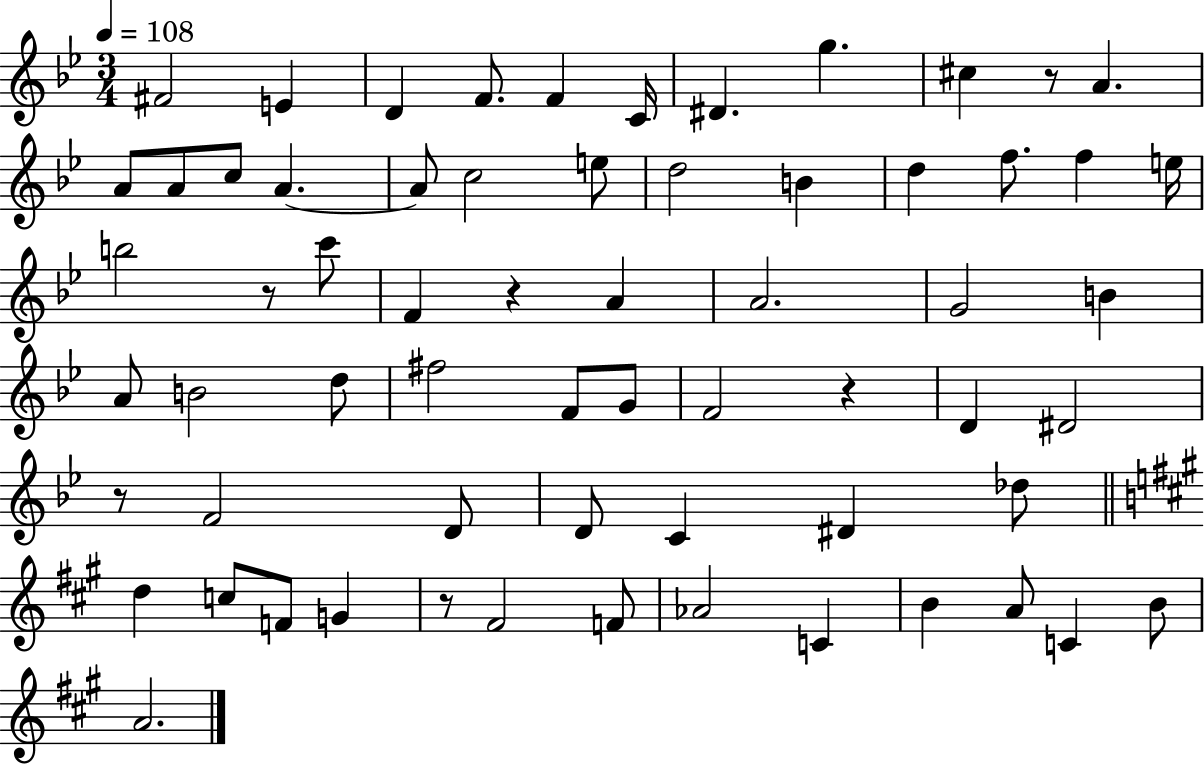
X:1
T:
M:3/4
L:1/8
Q:1/4=108
K:Bb
^F4 =E2 | D2 F3/2 F2 C/2 | ^D3 g3 | ^c2 z A3 |
A A c A3- | A c4 =e | d4 =B2 | d2 f3/2 f2 =e/2 |
=b4 z c' | F2 z2 A2 | A6 | G4 =B2 |
A =B4 d | ^f4 =F G | F4 z2 | D2 ^D4 |
z F4 D | D C2 ^D2 _d ||
K:A
d2 =c =F =G2 | z F4 =F | _A4 =C2 | B2 A =C2 B |
A6 |]